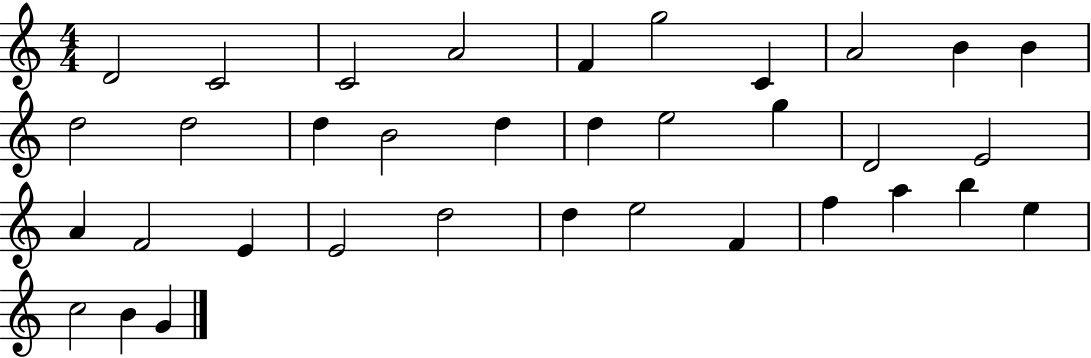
{
  \clef treble
  \numericTimeSignature
  \time 4/4
  \key c \major
  d'2 c'2 | c'2 a'2 | f'4 g''2 c'4 | a'2 b'4 b'4 | \break d''2 d''2 | d''4 b'2 d''4 | d''4 e''2 g''4 | d'2 e'2 | \break a'4 f'2 e'4 | e'2 d''2 | d''4 e''2 f'4 | f''4 a''4 b''4 e''4 | \break c''2 b'4 g'4 | \bar "|."
}